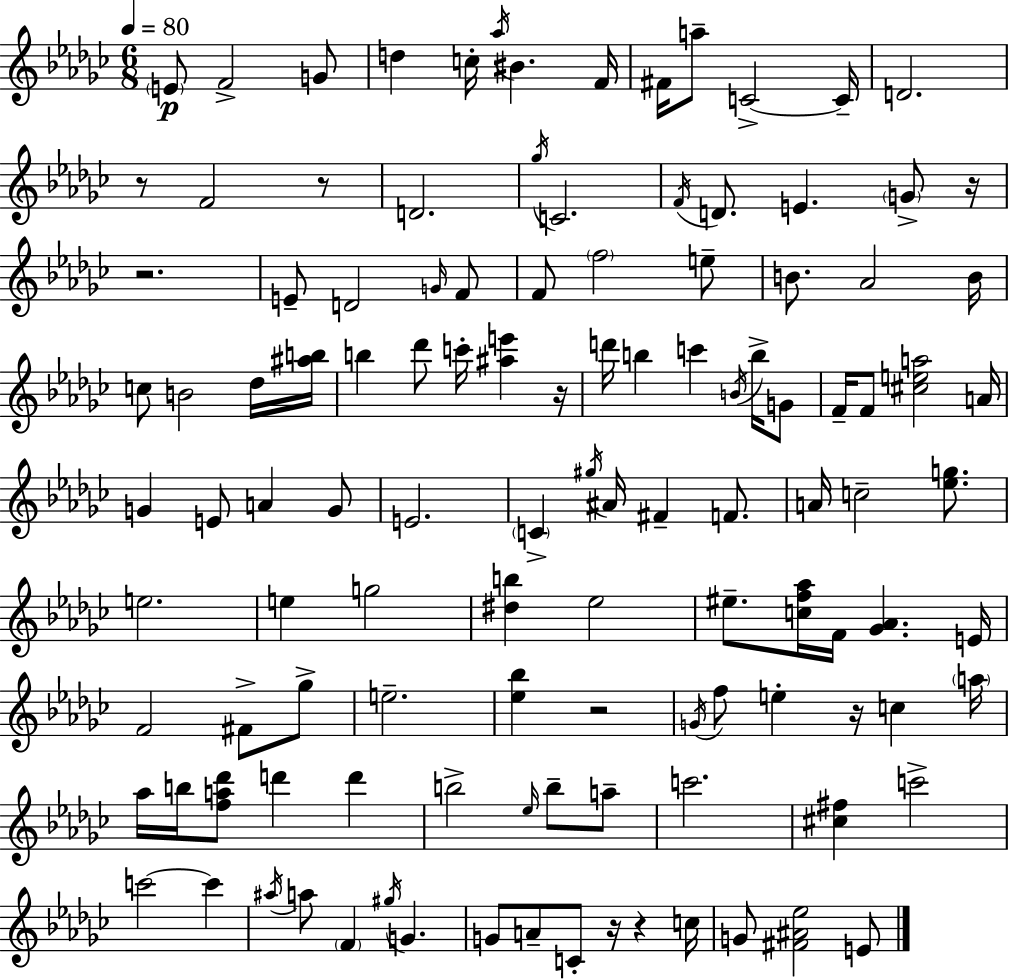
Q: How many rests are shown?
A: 9